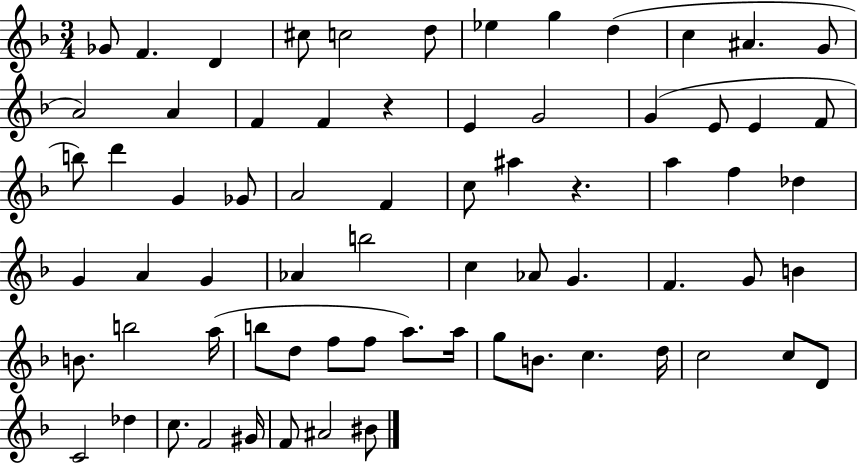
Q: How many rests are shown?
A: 2